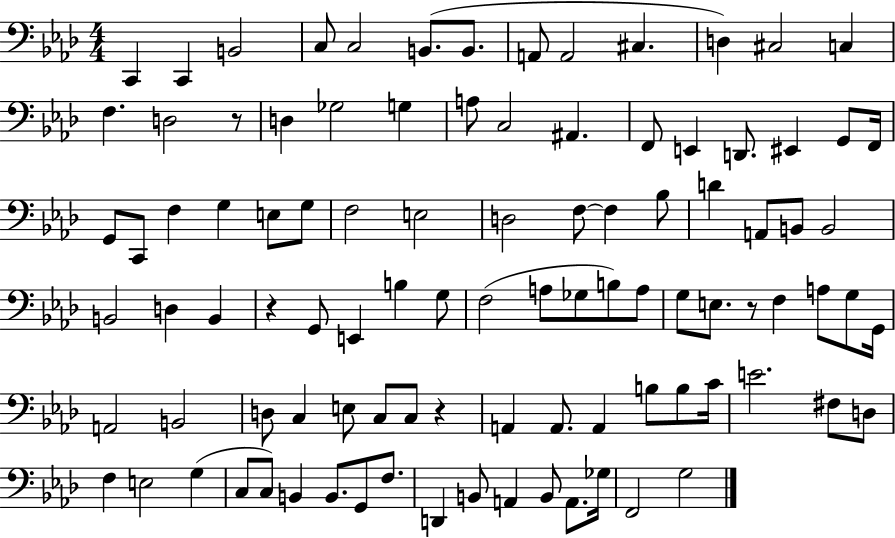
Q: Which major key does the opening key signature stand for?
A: Ab major